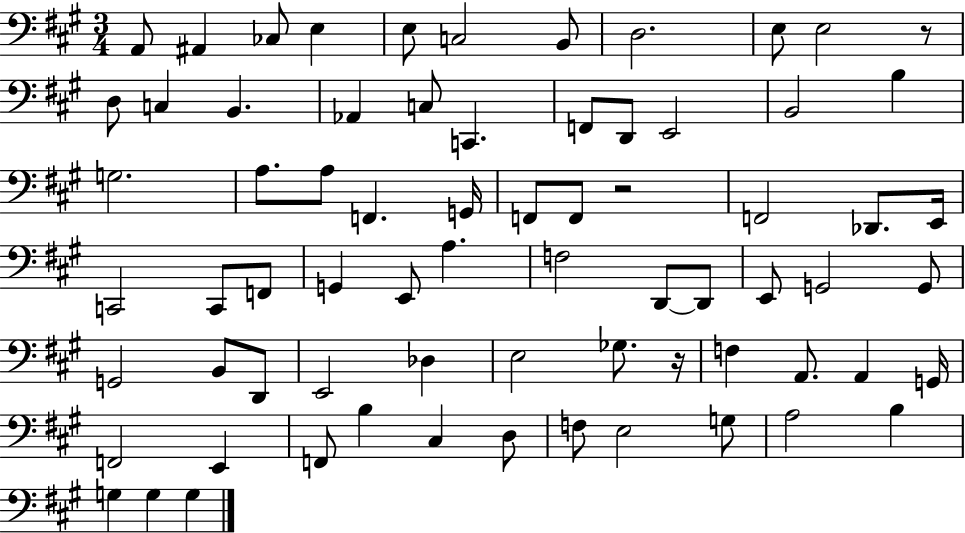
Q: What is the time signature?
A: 3/4